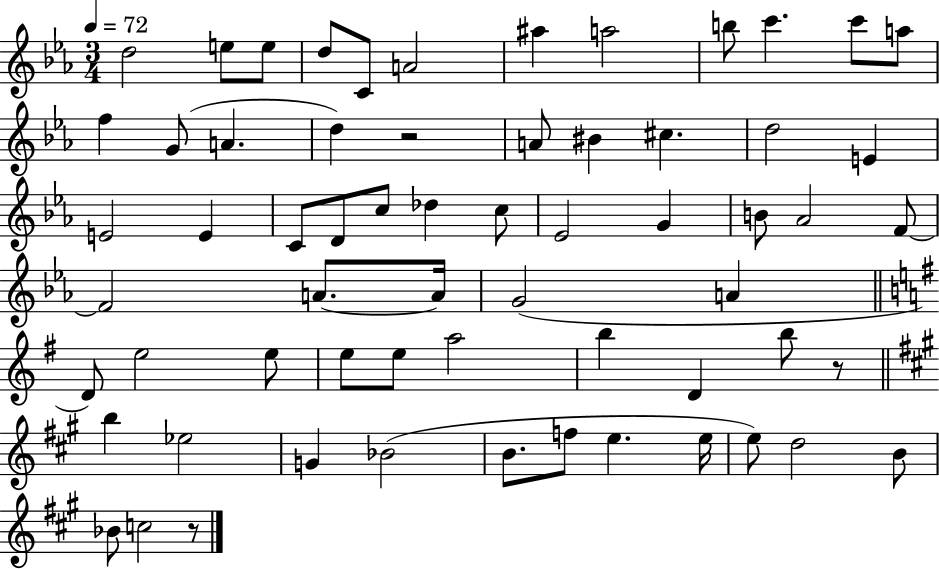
D5/h E5/e E5/e D5/e C4/e A4/h A#5/q A5/h B5/e C6/q. C6/e A5/e F5/q G4/e A4/q. D5/q R/h A4/e B#4/q C#5/q. D5/h E4/q E4/h E4/q C4/e D4/e C5/e Db5/q C5/e Eb4/h G4/q B4/e Ab4/h F4/e F4/h A4/e. A4/s G4/h A4/q D4/e E5/h E5/e E5/e E5/e A5/h B5/q D4/q B5/e R/e B5/q Eb5/h G4/q Bb4/h B4/e. F5/e E5/q. E5/s E5/e D5/h B4/e Bb4/e C5/h R/e